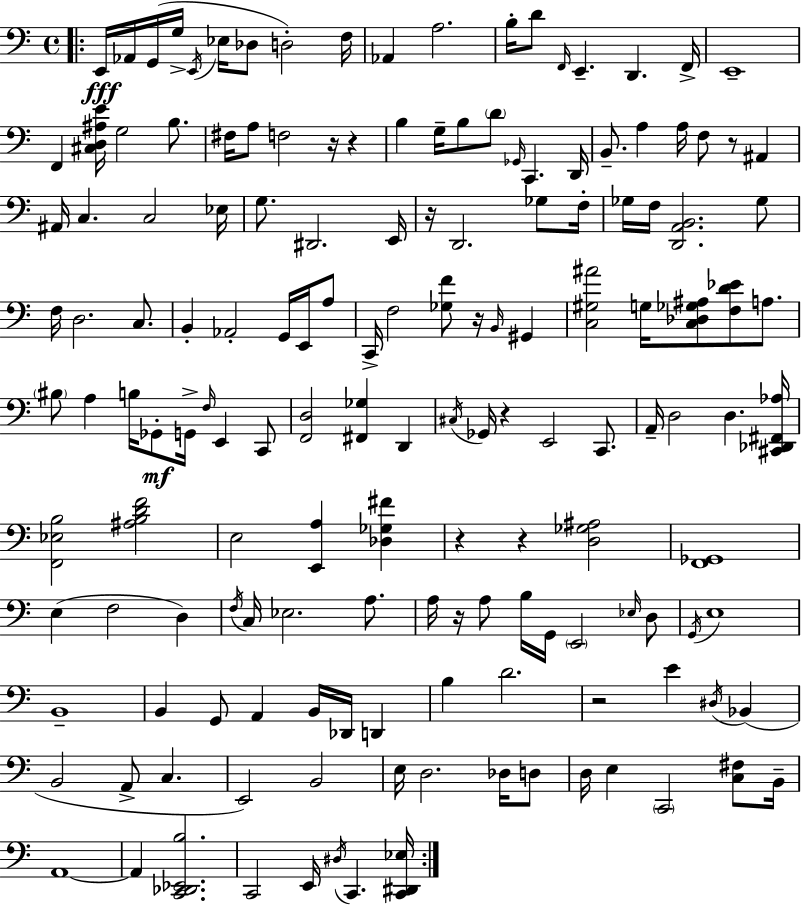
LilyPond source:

{
  \clef bass
  \time 4/4
  \defaultTimeSignature
  \key c \major
  \repeat volta 2 { \bar ".|:" e,16\fff aes,16 g,16( g16-> \acciaccatura { e,16 } ees16 des8 d2-.) f16 | aes,4 a2. | b16-. d'8 \grace { f,16 } e,4.-- d,4. f,16-> | e,1-- | \break f,4 <cis d ais e'>16 g2 b8. | fis16 a8 f2 r16 r4 | b4 g16-- b8 \parenthesize d'8 \grace { ges,16 } c,4. d,16 | b,8.-- a4 a16 f8 r8 ais,4 | \break ais,16 c4. c2 ees16 | g8. dis,2. e,16 | r16 d,2. ges8 f16-. | ges16 f16 <d, a, b,>2. ges8 | \break f16 d2. c8. | b,4-. aes,2-. g,16 e,16 a8 | c,16-> f2 <ges f'>8 r16 \grace { b,16 } gis,4 | <c gis ais'>2 g16 <c des ges ais>8 <f d' ees'>8 a8. | \break \parenthesize bis8 a4 b16 ges,8-.\mf g,16-> \grace { f16 } e,4 c,8 | <f, d>2 <fis, ges>4 d,4 | \acciaccatura { cis16 } ges,16 r4 e,2 c,8. | a,16-- d2 d4. <cis, des, fis, aes>16 | \break <f, ees b>2 <ais b d' f'>2 | e2 <e, a>4 <des ges fis'>4 | r4 r4 <d ges ais>2 | <f, ges,>1 | \break e4( f2 d4) | \acciaccatura { f16 } c16 ees2. a8. | a16 r16 a8 b16 g,16 \parenthesize e,2 \grace { ees16 } d8 | \acciaccatura { g,16 } e1 | \break b,1-- | b,4 g,8 a,4 b,16 des,16 d,4 | b4 d'2. | r2 e'4 \acciaccatura { dis16 } bes,4( | \break b,2 a,8-> c4. | e,2) b,2 | e16 d2. des16 d8 | d16 e4 \parenthesize c,2 <c fis>8 b,16-- | \break a,1~ | a,4 <c, des, ees, b>2. | c,2 e,16 \acciaccatura { dis16 } c,4. <c, dis, ees>16 | }
}